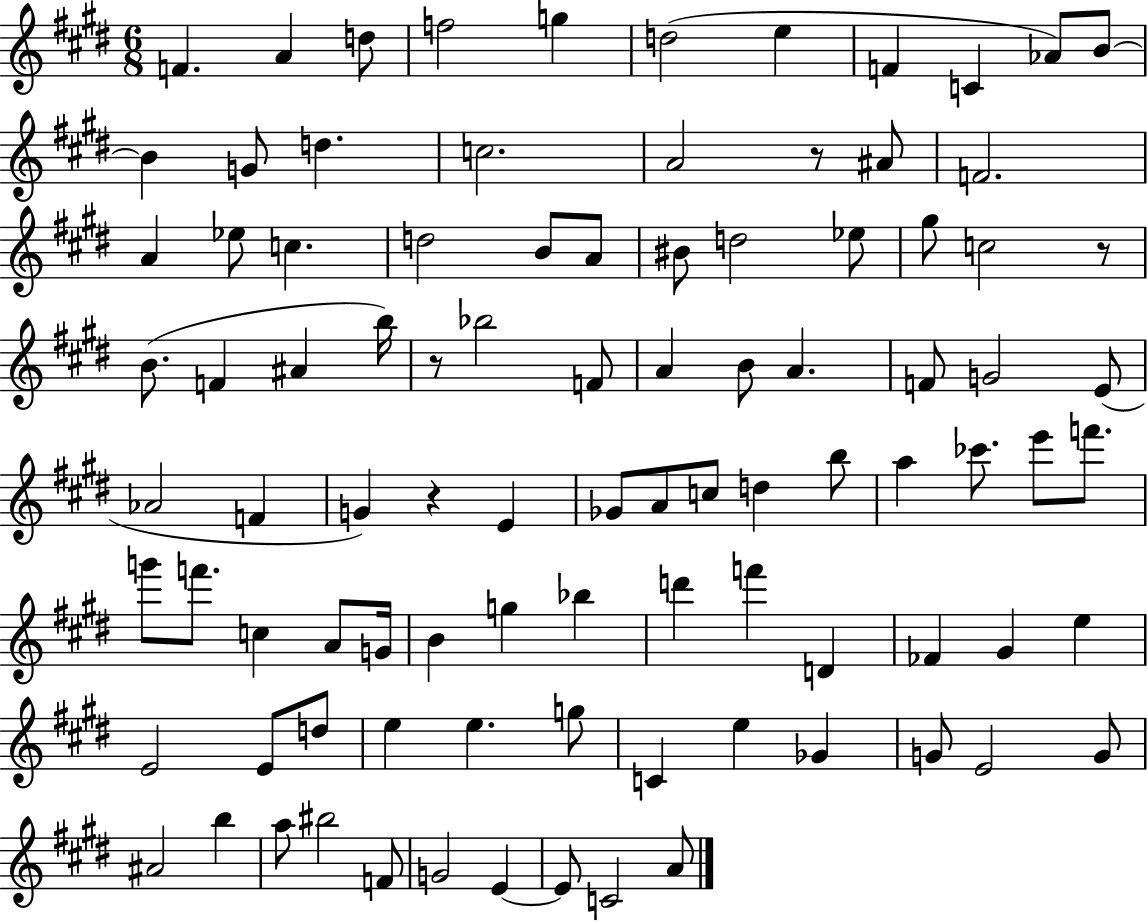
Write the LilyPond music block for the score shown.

{
  \clef treble
  \numericTimeSignature
  \time 6/8
  \key e \major
  f'4. a'4 d''8 | f''2 g''4 | d''2( e''4 | f'4 c'4 aes'8) b'8~ | \break b'4 g'8 d''4. | c''2. | a'2 r8 ais'8 | f'2. | \break a'4 ees''8 c''4. | d''2 b'8 a'8 | bis'8 d''2 ees''8 | gis''8 c''2 r8 | \break b'8.( f'4 ais'4 b''16) | r8 bes''2 f'8 | a'4 b'8 a'4. | f'8 g'2 e'8( | \break aes'2 f'4 | g'4) r4 e'4 | ges'8 a'8 c''8 d''4 b''8 | a''4 ces'''8. e'''8 f'''8. | \break g'''8 f'''8. c''4 a'8 g'16 | b'4 g''4 bes''4 | d'''4 f'''4 d'4 | fes'4 gis'4 e''4 | \break e'2 e'8 d''8 | e''4 e''4. g''8 | c'4 e''4 ges'4 | g'8 e'2 g'8 | \break ais'2 b''4 | a''8 bis''2 f'8 | g'2 e'4~ | e'8 c'2 a'8 | \break \bar "|."
}